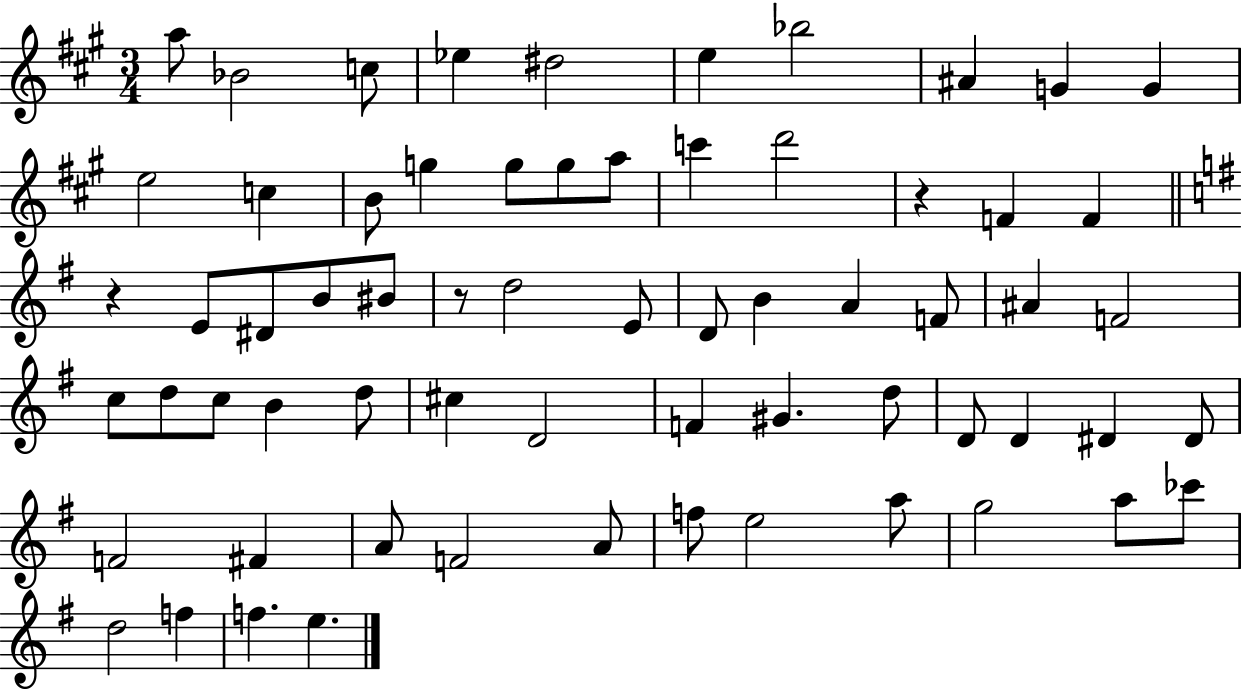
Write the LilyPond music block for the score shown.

{
  \clef treble
  \numericTimeSignature
  \time 3/4
  \key a \major
  a''8 bes'2 c''8 | ees''4 dis''2 | e''4 bes''2 | ais'4 g'4 g'4 | \break e''2 c''4 | b'8 g''4 g''8 g''8 a''8 | c'''4 d'''2 | r4 f'4 f'4 | \break \bar "||" \break \key e \minor r4 e'8 dis'8 b'8 bis'8 | r8 d''2 e'8 | d'8 b'4 a'4 f'8 | ais'4 f'2 | \break c''8 d''8 c''8 b'4 d''8 | cis''4 d'2 | f'4 gis'4. d''8 | d'8 d'4 dis'4 dis'8 | \break f'2 fis'4 | a'8 f'2 a'8 | f''8 e''2 a''8 | g''2 a''8 ces'''8 | \break d''2 f''4 | f''4. e''4. | \bar "|."
}